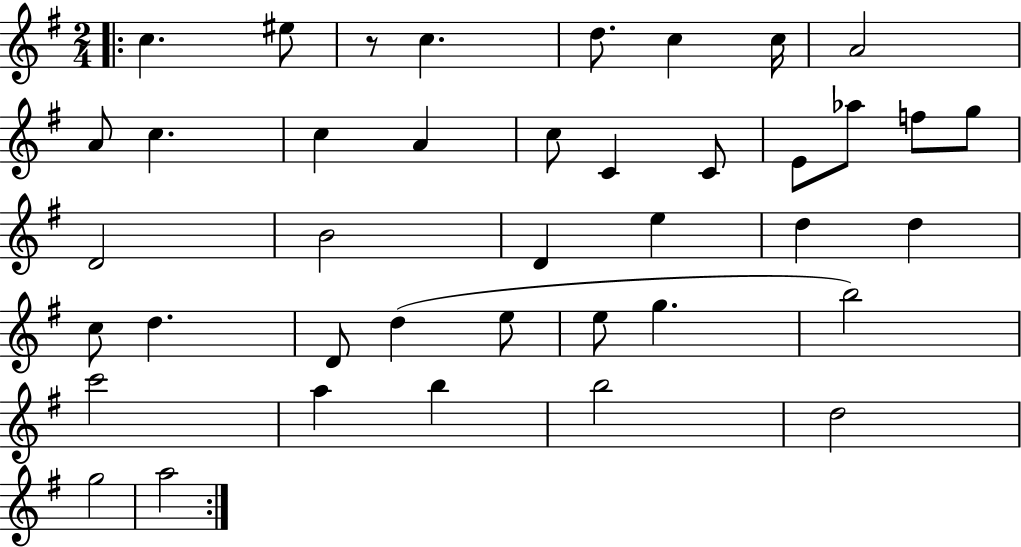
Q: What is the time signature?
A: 2/4